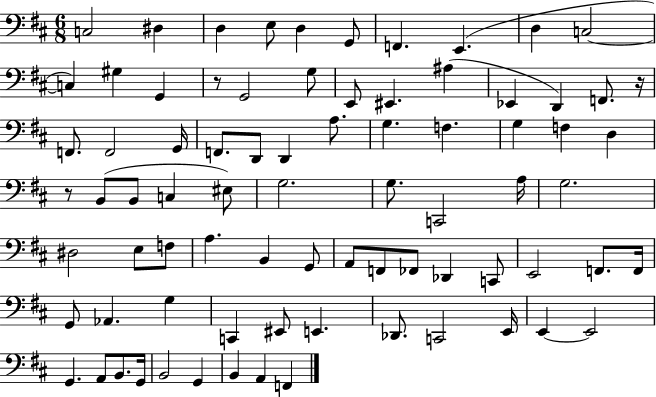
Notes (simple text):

C3/h D#3/q D3/q E3/e D3/q G2/e F2/q. E2/q. D3/q C3/h C3/q G#3/q G2/q R/e G2/h G3/e E2/e E#2/q. A#3/q Eb2/q D2/q F2/e. R/s F2/e. F2/h G2/s F2/e. D2/e D2/q A3/e. G3/q. F3/q. G3/q F3/q D3/q R/e B2/e B2/e C3/q E#3/e G3/h. G3/e. C2/h A3/s G3/h. D#3/h E3/e F3/e A3/q. B2/q G2/e A2/e F2/e Fb2/e Db2/q C2/e E2/h F2/e. F2/s G2/e Ab2/q. G3/q C2/q E#2/e E2/q. Db2/e. C2/h E2/s E2/q E2/h G2/q. A2/e B2/e. G2/s B2/h G2/q B2/q A2/q F2/q